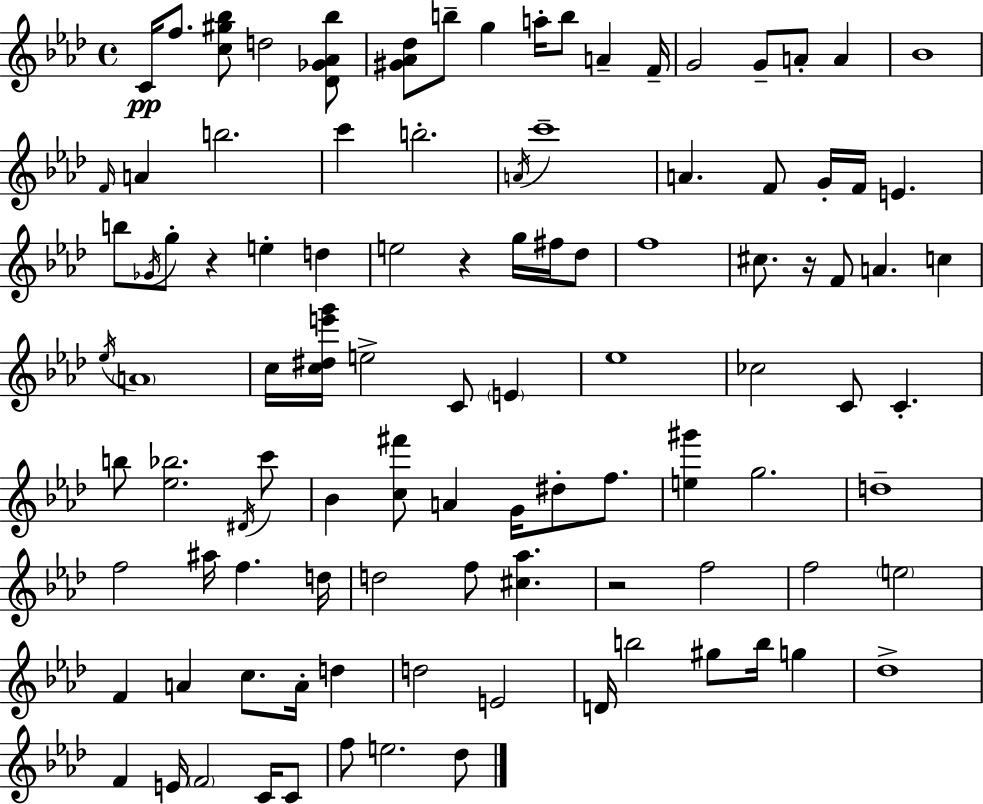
X:1
T:
M:C
L:1/8
K:Fm
!pp!C/2 f3/2 [c^gb] =d4 [_D_GAb] | [^GAd] !tenuto!=b =g2 .=a/2 =b !tenuto!=A2 !tenuto!F/2 | G4 !tenuto!G .=A =A2 | B8 |
{F/2} =A2 =b6 | c'2 .=b6 | {/=A/2} !tenuto!c'8 | =A3 F .G/2 F/2 =E3 |
=b {/_G/2} .=g z2 .=e2 =d2 | =e4 z2 g/2 ^f/2 d | f8 | ^c3/2 z/2 F =A3 =c2 |
{/e/2} =A8 | c/2 [c^d=e'g']/2 !accent!=e4 C =E2 | e8 | _c4 =C .=C3 |
=b [e_b]6 {/^D/2} c' | B2 [c^f'] =A2 G/2 .^d =f3/2 | [=e^g']2 =g6 | !tenuto!=d8 |
f4 ^a/2 f3 =d/2 | =d4 f [^ca]3 | z4 f4 | f4 =e4 |
F2 =A2 c3/2 .=A/2 =d2 | =d4 =E4 | =D/2 =b4 ^g =b/2 =g2 | !accent!d8 |
F2 =E/2 F4 C/2 C | f =e6 d |]